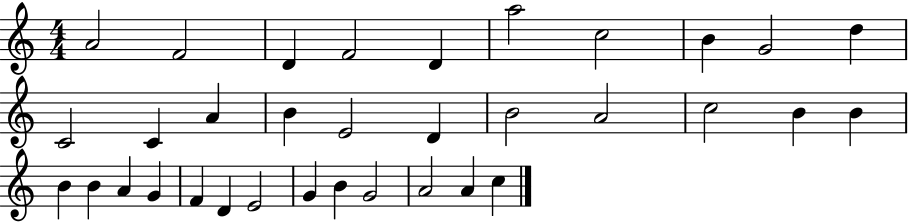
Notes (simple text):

A4/h F4/h D4/q F4/h D4/q A5/h C5/h B4/q G4/h D5/q C4/h C4/q A4/q B4/q E4/h D4/q B4/h A4/h C5/h B4/q B4/q B4/q B4/q A4/q G4/q F4/q D4/q E4/h G4/q B4/q G4/h A4/h A4/q C5/q